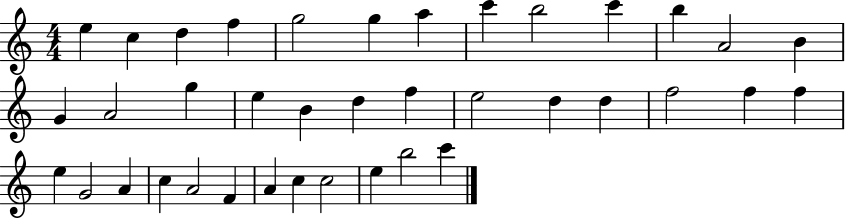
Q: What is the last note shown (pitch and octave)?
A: C6